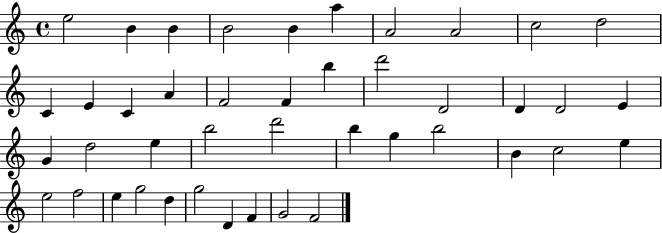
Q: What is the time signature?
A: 4/4